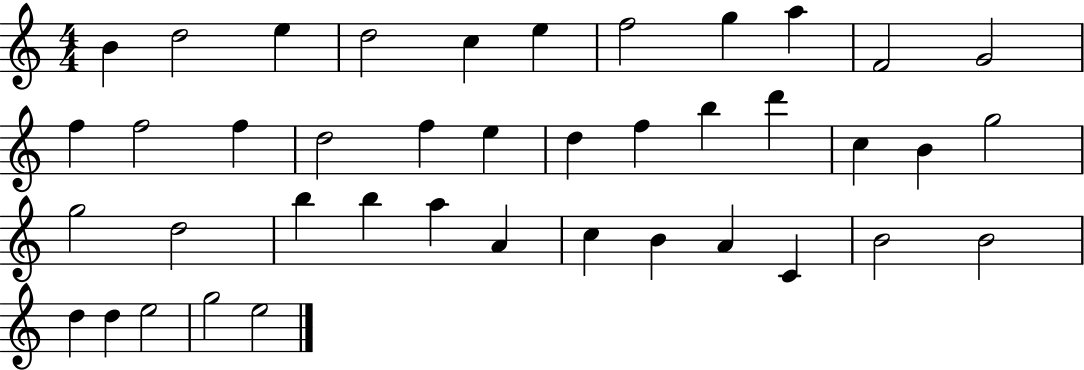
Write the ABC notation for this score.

X:1
T:
M:4/4
L:1/8
K:C
B2 d4 e2 | d4 c2 e2 | f4 g2 a2 | F4 G4 |
f2 f4 f2 | d4 f2 e2 | d2 f2 b2 d'2 | c2 B2 g4 |
g4 d4 | b2 b2 a2 A2 | c2 B2 A2 C2 | B4 B4 |
d2 d2 e4 | g4 e4 |]